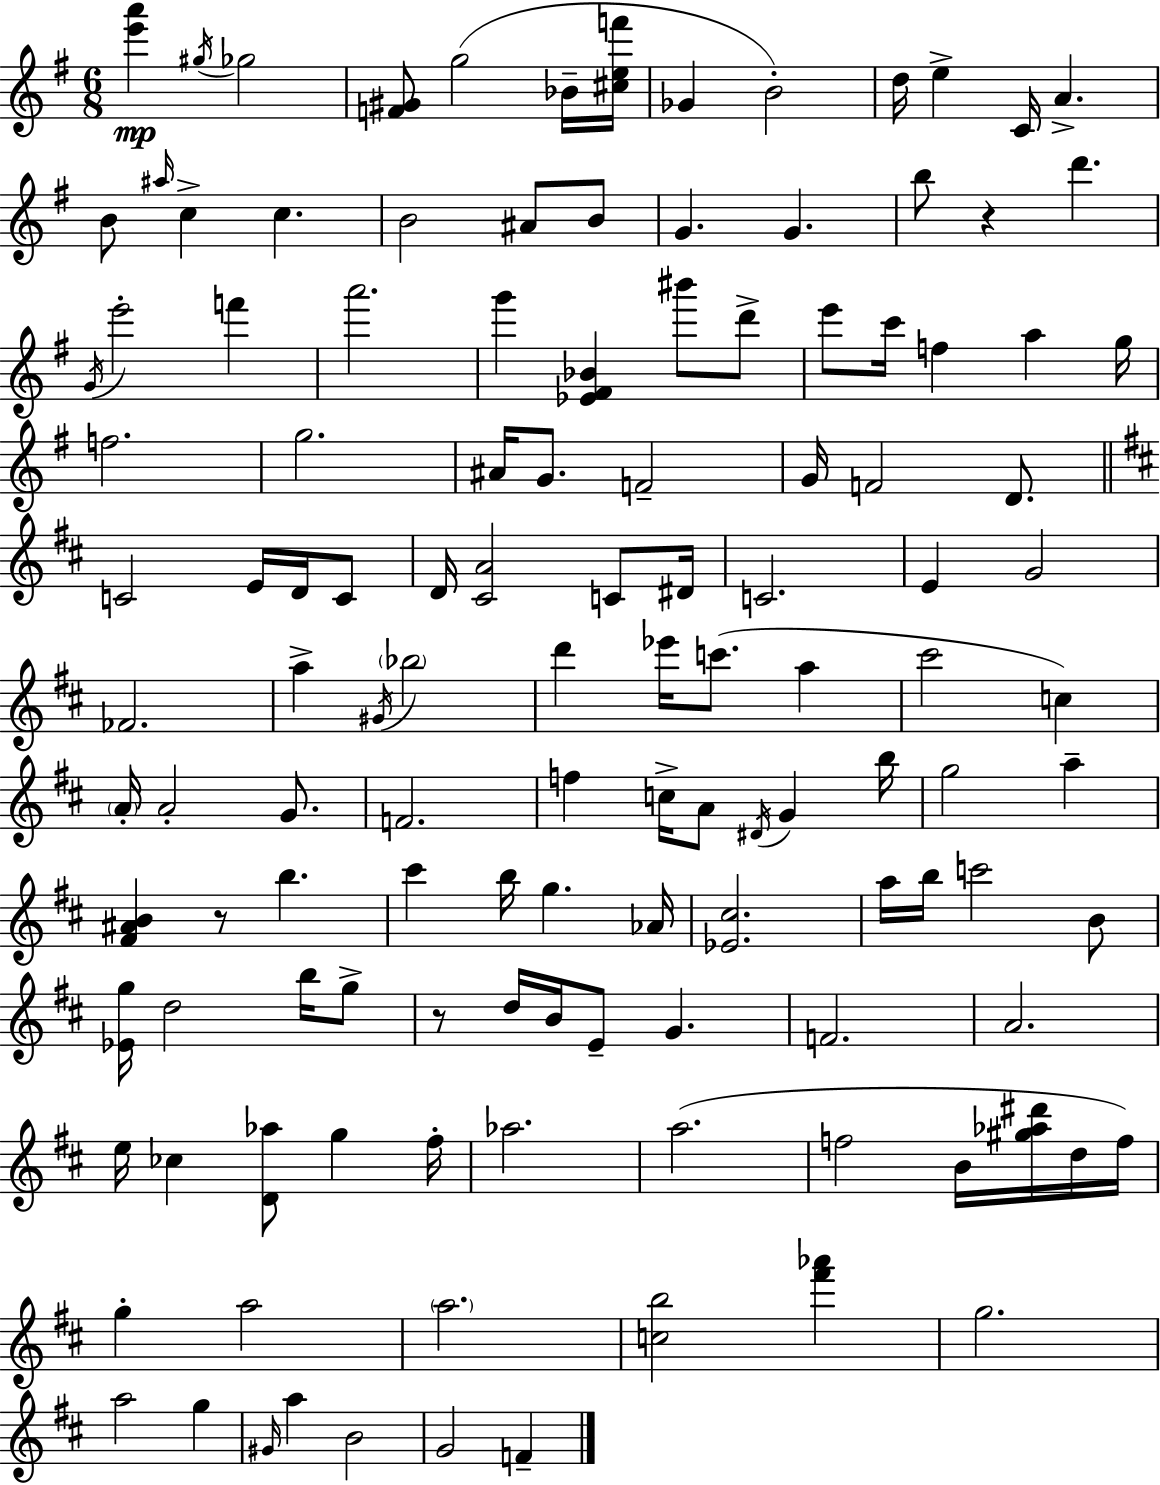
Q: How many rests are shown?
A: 3